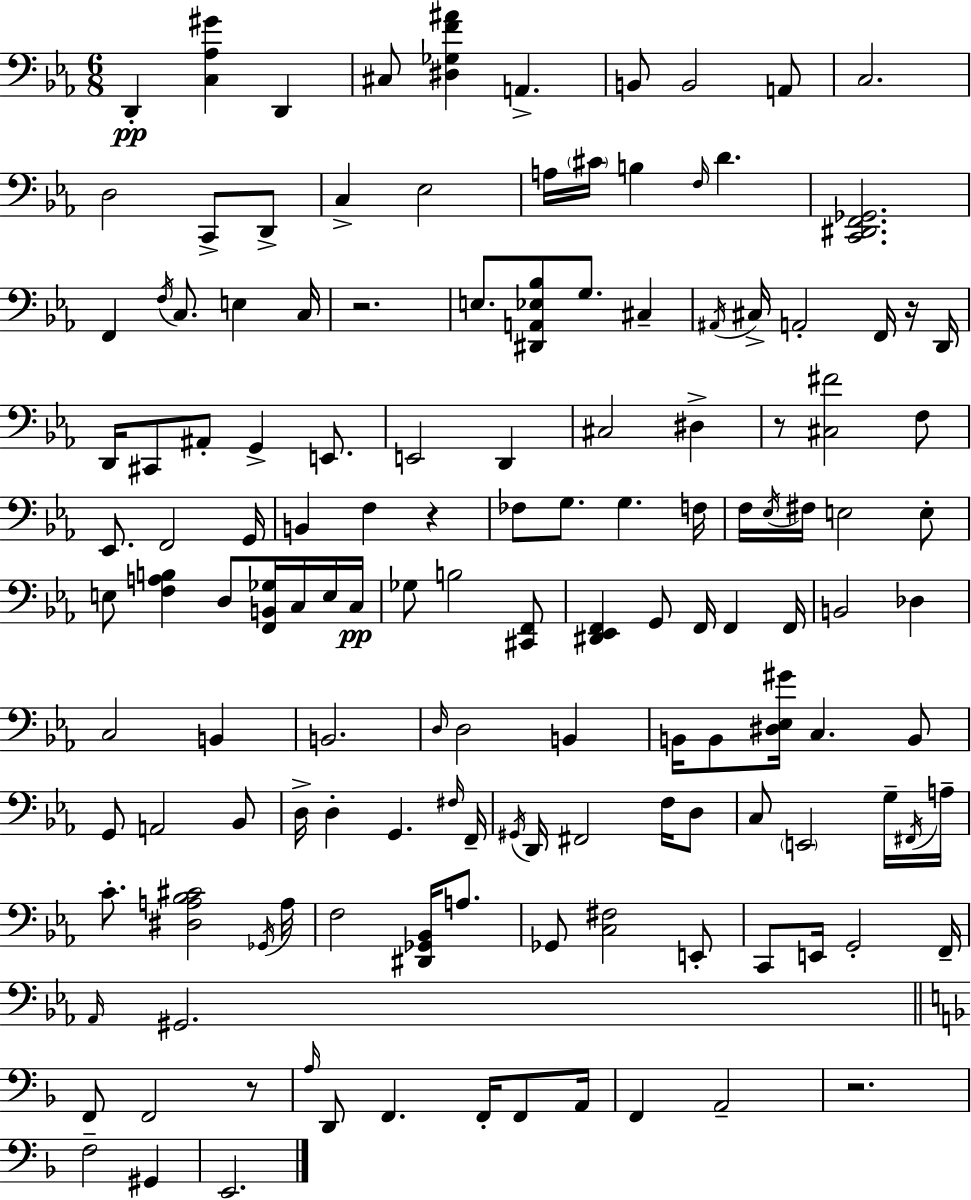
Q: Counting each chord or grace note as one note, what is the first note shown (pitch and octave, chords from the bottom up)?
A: D2